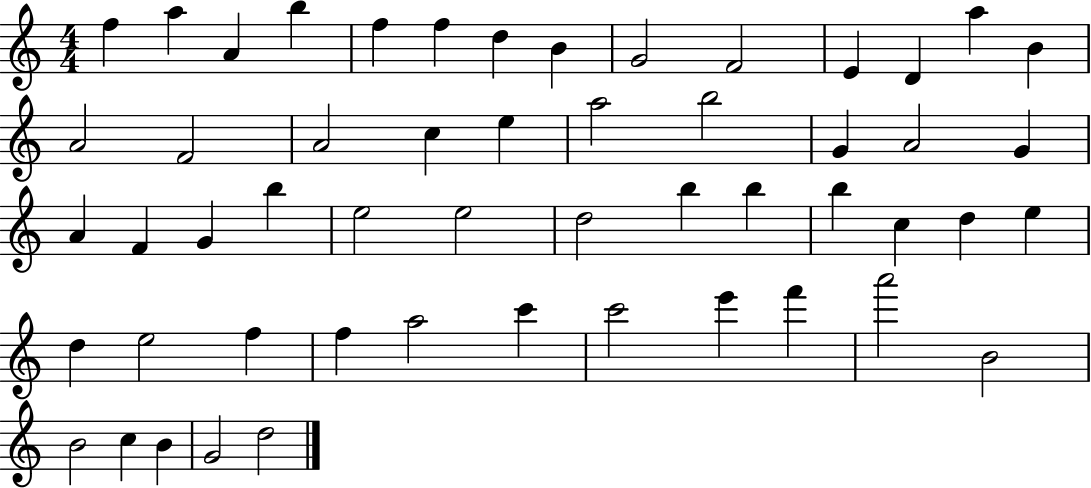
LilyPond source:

{
  \clef treble
  \numericTimeSignature
  \time 4/4
  \key c \major
  f''4 a''4 a'4 b''4 | f''4 f''4 d''4 b'4 | g'2 f'2 | e'4 d'4 a''4 b'4 | \break a'2 f'2 | a'2 c''4 e''4 | a''2 b''2 | g'4 a'2 g'4 | \break a'4 f'4 g'4 b''4 | e''2 e''2 | d''2 b''4 b''4 | b''4 c''4 d''4 e''4 | \break d''4 e''2 f''4 | f''4 a''2 c'''4 | c'''2 e'''4 f'''4 | a'''2 b'2 | \break b'2 c''4 b'4 | g'2 d''2 | \bar "|."
}